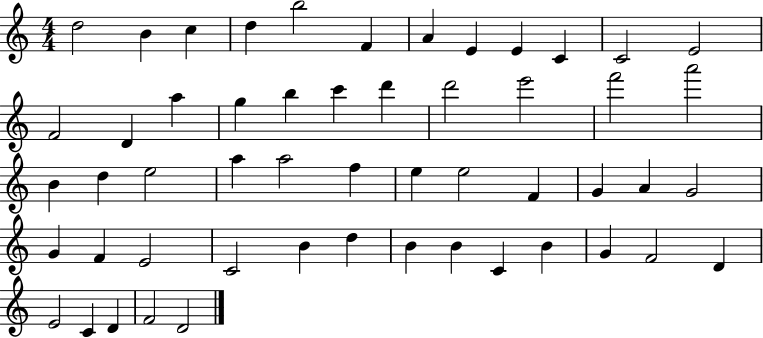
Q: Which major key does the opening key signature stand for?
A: C major